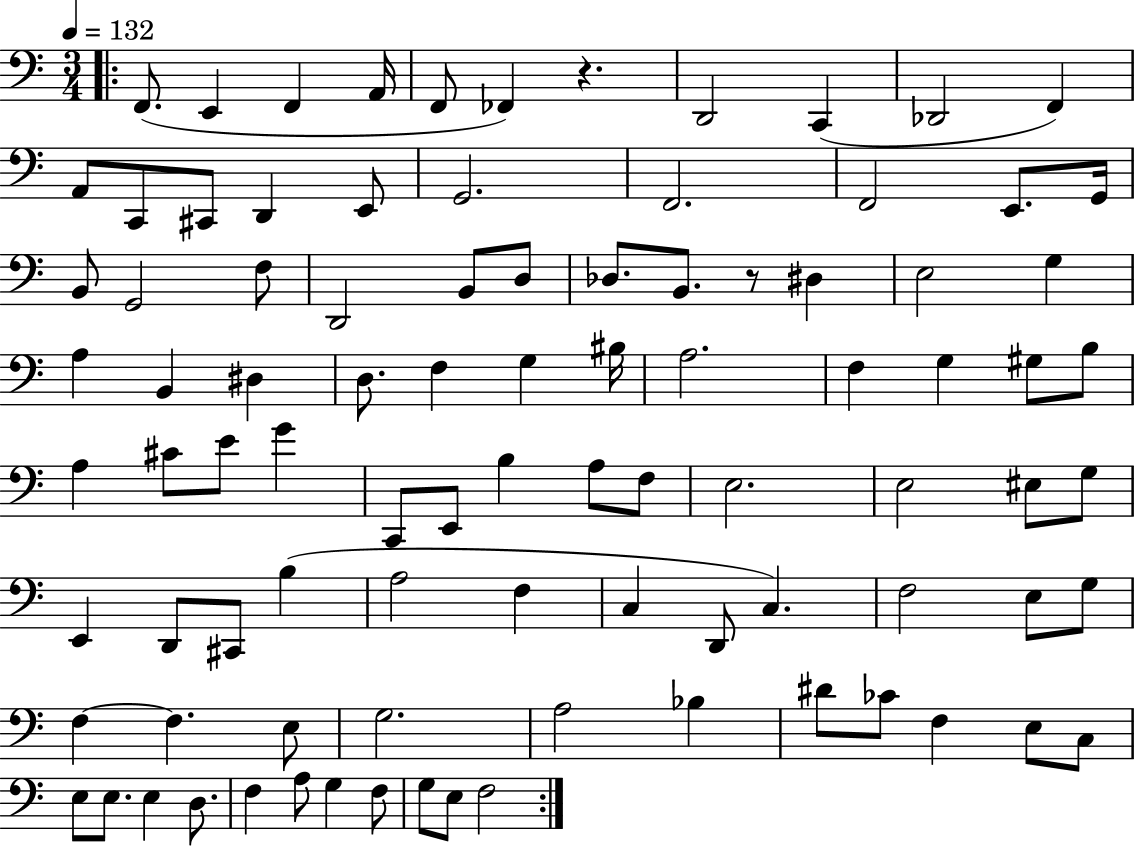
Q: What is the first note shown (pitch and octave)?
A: F2